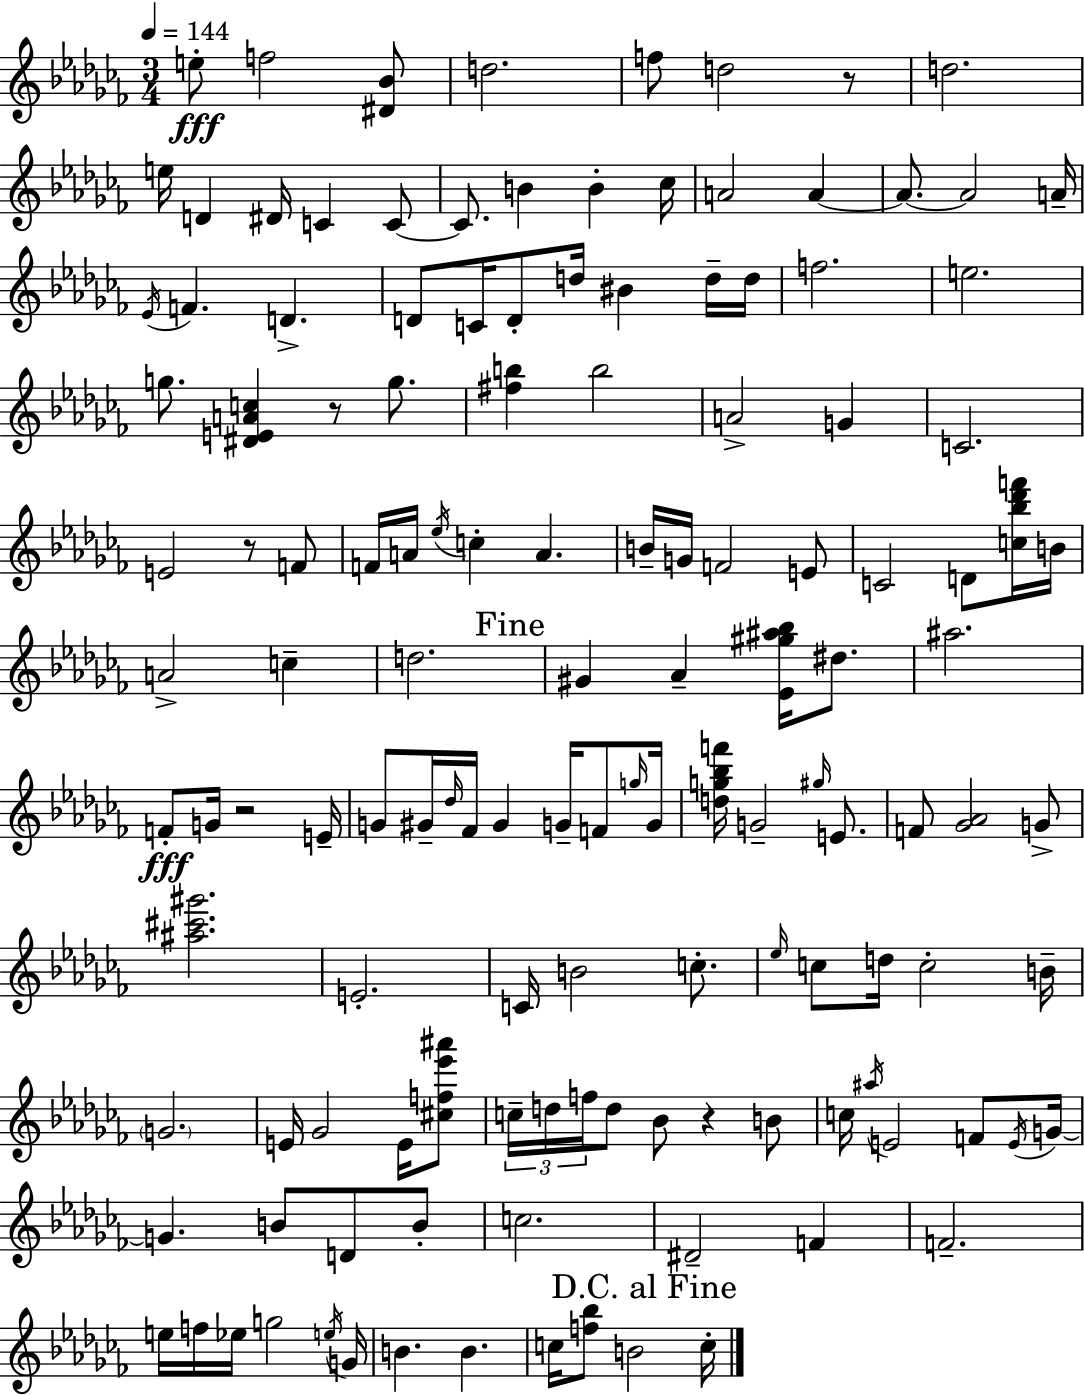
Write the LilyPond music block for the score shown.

{
  \clef treble
  \numericTimeSignature
  \time 3/4
  \key aes \minor
  \tempo 4 = 144
  e''8-.\fff f''2 <dis' bes'>8 | d''2. | f''8 d''2 r8 | d''2. | \break e''16 d'4 dis'16 c'4 c'8~ | c'8. b'4 b'4-. ces''16 | a'2 a'4~ | a'8.~ a'2 a'16-- | \break \acciaccatura { ees'16 } f'4. d'4.-> | d'8 c'16 d'8-. d''16 bis'4 d''16-- d''16 | f''2. | e''2. | \break g''8. <dis' e' a' c''>4 r8 g''8. | <fis'' b''>4 b''2 | a'2-> g'4 | c'2. | \break e'2 r8 f'8 | f'16 a'16 \acciaccatura { ees''16 } c''4-. a'4. | b'16-- g'16 f'2 e'8 | c'2 d'8 <c'' bes'' des''' f'''>16 b'16 | \break a'2-> c''4-- | d''2. | \once \override Score.RehearsalMark.break-visibility = #begin-of-line-invisible \once \override Score.RehearsalMark.self-alignment-X = #RIGHT \mark "Fine" gis'4 aes'4-- <ees' gis'' ais'' bes''>16 dis''8. | ais''2. | \break f'8-.\fff g'16 r2 e'16-- | g'8 gis'16-- \grace { des''16 } fes'16 gis'4 g'16-- f'8 \grace { g''16 } g'16 | <d'' g'' bes'' f'''>16 g'2-- \grace { gis''16 } e'8. | f'8 <ges' aes'>2 g'8-> | \break <ais'' cis''' gis'''>2. | e'2.-. | c'16 b'2 c''8.-. | \grace { ees''16 } c''8 d''16 c''2-. b'16-- | \break \parenthesize g'2. | e'16 ges'2 e'16 <cis'' f'' ees''' ais'''>8 | \tuplet 3/2 { c''16-- d''16 f''16 } d''8 bes'8 r4 b'8 | c''16 \acciaccatura { ais''16 } e'2 f'8 \acciaccatura { e'16 } g'16~ | \break g'4. b'8 d'8 b'8-. | c''2. | dis'2-- f'4 | f'2.-- | \break e''16 f''16 ees''16 g''2 \acciaccatura { e''16 } g'16 | b'4. b'4. | c''16 <f'' bes''>8 b'2 c''16-. | \once \override Score.RehearsalMark.break-visibility = #begin-of-line-invisible \once \override Score.RehearsalMark.self-alignment-X = #RIGHT \mark "D.C. al Fine" \bar "|."
}